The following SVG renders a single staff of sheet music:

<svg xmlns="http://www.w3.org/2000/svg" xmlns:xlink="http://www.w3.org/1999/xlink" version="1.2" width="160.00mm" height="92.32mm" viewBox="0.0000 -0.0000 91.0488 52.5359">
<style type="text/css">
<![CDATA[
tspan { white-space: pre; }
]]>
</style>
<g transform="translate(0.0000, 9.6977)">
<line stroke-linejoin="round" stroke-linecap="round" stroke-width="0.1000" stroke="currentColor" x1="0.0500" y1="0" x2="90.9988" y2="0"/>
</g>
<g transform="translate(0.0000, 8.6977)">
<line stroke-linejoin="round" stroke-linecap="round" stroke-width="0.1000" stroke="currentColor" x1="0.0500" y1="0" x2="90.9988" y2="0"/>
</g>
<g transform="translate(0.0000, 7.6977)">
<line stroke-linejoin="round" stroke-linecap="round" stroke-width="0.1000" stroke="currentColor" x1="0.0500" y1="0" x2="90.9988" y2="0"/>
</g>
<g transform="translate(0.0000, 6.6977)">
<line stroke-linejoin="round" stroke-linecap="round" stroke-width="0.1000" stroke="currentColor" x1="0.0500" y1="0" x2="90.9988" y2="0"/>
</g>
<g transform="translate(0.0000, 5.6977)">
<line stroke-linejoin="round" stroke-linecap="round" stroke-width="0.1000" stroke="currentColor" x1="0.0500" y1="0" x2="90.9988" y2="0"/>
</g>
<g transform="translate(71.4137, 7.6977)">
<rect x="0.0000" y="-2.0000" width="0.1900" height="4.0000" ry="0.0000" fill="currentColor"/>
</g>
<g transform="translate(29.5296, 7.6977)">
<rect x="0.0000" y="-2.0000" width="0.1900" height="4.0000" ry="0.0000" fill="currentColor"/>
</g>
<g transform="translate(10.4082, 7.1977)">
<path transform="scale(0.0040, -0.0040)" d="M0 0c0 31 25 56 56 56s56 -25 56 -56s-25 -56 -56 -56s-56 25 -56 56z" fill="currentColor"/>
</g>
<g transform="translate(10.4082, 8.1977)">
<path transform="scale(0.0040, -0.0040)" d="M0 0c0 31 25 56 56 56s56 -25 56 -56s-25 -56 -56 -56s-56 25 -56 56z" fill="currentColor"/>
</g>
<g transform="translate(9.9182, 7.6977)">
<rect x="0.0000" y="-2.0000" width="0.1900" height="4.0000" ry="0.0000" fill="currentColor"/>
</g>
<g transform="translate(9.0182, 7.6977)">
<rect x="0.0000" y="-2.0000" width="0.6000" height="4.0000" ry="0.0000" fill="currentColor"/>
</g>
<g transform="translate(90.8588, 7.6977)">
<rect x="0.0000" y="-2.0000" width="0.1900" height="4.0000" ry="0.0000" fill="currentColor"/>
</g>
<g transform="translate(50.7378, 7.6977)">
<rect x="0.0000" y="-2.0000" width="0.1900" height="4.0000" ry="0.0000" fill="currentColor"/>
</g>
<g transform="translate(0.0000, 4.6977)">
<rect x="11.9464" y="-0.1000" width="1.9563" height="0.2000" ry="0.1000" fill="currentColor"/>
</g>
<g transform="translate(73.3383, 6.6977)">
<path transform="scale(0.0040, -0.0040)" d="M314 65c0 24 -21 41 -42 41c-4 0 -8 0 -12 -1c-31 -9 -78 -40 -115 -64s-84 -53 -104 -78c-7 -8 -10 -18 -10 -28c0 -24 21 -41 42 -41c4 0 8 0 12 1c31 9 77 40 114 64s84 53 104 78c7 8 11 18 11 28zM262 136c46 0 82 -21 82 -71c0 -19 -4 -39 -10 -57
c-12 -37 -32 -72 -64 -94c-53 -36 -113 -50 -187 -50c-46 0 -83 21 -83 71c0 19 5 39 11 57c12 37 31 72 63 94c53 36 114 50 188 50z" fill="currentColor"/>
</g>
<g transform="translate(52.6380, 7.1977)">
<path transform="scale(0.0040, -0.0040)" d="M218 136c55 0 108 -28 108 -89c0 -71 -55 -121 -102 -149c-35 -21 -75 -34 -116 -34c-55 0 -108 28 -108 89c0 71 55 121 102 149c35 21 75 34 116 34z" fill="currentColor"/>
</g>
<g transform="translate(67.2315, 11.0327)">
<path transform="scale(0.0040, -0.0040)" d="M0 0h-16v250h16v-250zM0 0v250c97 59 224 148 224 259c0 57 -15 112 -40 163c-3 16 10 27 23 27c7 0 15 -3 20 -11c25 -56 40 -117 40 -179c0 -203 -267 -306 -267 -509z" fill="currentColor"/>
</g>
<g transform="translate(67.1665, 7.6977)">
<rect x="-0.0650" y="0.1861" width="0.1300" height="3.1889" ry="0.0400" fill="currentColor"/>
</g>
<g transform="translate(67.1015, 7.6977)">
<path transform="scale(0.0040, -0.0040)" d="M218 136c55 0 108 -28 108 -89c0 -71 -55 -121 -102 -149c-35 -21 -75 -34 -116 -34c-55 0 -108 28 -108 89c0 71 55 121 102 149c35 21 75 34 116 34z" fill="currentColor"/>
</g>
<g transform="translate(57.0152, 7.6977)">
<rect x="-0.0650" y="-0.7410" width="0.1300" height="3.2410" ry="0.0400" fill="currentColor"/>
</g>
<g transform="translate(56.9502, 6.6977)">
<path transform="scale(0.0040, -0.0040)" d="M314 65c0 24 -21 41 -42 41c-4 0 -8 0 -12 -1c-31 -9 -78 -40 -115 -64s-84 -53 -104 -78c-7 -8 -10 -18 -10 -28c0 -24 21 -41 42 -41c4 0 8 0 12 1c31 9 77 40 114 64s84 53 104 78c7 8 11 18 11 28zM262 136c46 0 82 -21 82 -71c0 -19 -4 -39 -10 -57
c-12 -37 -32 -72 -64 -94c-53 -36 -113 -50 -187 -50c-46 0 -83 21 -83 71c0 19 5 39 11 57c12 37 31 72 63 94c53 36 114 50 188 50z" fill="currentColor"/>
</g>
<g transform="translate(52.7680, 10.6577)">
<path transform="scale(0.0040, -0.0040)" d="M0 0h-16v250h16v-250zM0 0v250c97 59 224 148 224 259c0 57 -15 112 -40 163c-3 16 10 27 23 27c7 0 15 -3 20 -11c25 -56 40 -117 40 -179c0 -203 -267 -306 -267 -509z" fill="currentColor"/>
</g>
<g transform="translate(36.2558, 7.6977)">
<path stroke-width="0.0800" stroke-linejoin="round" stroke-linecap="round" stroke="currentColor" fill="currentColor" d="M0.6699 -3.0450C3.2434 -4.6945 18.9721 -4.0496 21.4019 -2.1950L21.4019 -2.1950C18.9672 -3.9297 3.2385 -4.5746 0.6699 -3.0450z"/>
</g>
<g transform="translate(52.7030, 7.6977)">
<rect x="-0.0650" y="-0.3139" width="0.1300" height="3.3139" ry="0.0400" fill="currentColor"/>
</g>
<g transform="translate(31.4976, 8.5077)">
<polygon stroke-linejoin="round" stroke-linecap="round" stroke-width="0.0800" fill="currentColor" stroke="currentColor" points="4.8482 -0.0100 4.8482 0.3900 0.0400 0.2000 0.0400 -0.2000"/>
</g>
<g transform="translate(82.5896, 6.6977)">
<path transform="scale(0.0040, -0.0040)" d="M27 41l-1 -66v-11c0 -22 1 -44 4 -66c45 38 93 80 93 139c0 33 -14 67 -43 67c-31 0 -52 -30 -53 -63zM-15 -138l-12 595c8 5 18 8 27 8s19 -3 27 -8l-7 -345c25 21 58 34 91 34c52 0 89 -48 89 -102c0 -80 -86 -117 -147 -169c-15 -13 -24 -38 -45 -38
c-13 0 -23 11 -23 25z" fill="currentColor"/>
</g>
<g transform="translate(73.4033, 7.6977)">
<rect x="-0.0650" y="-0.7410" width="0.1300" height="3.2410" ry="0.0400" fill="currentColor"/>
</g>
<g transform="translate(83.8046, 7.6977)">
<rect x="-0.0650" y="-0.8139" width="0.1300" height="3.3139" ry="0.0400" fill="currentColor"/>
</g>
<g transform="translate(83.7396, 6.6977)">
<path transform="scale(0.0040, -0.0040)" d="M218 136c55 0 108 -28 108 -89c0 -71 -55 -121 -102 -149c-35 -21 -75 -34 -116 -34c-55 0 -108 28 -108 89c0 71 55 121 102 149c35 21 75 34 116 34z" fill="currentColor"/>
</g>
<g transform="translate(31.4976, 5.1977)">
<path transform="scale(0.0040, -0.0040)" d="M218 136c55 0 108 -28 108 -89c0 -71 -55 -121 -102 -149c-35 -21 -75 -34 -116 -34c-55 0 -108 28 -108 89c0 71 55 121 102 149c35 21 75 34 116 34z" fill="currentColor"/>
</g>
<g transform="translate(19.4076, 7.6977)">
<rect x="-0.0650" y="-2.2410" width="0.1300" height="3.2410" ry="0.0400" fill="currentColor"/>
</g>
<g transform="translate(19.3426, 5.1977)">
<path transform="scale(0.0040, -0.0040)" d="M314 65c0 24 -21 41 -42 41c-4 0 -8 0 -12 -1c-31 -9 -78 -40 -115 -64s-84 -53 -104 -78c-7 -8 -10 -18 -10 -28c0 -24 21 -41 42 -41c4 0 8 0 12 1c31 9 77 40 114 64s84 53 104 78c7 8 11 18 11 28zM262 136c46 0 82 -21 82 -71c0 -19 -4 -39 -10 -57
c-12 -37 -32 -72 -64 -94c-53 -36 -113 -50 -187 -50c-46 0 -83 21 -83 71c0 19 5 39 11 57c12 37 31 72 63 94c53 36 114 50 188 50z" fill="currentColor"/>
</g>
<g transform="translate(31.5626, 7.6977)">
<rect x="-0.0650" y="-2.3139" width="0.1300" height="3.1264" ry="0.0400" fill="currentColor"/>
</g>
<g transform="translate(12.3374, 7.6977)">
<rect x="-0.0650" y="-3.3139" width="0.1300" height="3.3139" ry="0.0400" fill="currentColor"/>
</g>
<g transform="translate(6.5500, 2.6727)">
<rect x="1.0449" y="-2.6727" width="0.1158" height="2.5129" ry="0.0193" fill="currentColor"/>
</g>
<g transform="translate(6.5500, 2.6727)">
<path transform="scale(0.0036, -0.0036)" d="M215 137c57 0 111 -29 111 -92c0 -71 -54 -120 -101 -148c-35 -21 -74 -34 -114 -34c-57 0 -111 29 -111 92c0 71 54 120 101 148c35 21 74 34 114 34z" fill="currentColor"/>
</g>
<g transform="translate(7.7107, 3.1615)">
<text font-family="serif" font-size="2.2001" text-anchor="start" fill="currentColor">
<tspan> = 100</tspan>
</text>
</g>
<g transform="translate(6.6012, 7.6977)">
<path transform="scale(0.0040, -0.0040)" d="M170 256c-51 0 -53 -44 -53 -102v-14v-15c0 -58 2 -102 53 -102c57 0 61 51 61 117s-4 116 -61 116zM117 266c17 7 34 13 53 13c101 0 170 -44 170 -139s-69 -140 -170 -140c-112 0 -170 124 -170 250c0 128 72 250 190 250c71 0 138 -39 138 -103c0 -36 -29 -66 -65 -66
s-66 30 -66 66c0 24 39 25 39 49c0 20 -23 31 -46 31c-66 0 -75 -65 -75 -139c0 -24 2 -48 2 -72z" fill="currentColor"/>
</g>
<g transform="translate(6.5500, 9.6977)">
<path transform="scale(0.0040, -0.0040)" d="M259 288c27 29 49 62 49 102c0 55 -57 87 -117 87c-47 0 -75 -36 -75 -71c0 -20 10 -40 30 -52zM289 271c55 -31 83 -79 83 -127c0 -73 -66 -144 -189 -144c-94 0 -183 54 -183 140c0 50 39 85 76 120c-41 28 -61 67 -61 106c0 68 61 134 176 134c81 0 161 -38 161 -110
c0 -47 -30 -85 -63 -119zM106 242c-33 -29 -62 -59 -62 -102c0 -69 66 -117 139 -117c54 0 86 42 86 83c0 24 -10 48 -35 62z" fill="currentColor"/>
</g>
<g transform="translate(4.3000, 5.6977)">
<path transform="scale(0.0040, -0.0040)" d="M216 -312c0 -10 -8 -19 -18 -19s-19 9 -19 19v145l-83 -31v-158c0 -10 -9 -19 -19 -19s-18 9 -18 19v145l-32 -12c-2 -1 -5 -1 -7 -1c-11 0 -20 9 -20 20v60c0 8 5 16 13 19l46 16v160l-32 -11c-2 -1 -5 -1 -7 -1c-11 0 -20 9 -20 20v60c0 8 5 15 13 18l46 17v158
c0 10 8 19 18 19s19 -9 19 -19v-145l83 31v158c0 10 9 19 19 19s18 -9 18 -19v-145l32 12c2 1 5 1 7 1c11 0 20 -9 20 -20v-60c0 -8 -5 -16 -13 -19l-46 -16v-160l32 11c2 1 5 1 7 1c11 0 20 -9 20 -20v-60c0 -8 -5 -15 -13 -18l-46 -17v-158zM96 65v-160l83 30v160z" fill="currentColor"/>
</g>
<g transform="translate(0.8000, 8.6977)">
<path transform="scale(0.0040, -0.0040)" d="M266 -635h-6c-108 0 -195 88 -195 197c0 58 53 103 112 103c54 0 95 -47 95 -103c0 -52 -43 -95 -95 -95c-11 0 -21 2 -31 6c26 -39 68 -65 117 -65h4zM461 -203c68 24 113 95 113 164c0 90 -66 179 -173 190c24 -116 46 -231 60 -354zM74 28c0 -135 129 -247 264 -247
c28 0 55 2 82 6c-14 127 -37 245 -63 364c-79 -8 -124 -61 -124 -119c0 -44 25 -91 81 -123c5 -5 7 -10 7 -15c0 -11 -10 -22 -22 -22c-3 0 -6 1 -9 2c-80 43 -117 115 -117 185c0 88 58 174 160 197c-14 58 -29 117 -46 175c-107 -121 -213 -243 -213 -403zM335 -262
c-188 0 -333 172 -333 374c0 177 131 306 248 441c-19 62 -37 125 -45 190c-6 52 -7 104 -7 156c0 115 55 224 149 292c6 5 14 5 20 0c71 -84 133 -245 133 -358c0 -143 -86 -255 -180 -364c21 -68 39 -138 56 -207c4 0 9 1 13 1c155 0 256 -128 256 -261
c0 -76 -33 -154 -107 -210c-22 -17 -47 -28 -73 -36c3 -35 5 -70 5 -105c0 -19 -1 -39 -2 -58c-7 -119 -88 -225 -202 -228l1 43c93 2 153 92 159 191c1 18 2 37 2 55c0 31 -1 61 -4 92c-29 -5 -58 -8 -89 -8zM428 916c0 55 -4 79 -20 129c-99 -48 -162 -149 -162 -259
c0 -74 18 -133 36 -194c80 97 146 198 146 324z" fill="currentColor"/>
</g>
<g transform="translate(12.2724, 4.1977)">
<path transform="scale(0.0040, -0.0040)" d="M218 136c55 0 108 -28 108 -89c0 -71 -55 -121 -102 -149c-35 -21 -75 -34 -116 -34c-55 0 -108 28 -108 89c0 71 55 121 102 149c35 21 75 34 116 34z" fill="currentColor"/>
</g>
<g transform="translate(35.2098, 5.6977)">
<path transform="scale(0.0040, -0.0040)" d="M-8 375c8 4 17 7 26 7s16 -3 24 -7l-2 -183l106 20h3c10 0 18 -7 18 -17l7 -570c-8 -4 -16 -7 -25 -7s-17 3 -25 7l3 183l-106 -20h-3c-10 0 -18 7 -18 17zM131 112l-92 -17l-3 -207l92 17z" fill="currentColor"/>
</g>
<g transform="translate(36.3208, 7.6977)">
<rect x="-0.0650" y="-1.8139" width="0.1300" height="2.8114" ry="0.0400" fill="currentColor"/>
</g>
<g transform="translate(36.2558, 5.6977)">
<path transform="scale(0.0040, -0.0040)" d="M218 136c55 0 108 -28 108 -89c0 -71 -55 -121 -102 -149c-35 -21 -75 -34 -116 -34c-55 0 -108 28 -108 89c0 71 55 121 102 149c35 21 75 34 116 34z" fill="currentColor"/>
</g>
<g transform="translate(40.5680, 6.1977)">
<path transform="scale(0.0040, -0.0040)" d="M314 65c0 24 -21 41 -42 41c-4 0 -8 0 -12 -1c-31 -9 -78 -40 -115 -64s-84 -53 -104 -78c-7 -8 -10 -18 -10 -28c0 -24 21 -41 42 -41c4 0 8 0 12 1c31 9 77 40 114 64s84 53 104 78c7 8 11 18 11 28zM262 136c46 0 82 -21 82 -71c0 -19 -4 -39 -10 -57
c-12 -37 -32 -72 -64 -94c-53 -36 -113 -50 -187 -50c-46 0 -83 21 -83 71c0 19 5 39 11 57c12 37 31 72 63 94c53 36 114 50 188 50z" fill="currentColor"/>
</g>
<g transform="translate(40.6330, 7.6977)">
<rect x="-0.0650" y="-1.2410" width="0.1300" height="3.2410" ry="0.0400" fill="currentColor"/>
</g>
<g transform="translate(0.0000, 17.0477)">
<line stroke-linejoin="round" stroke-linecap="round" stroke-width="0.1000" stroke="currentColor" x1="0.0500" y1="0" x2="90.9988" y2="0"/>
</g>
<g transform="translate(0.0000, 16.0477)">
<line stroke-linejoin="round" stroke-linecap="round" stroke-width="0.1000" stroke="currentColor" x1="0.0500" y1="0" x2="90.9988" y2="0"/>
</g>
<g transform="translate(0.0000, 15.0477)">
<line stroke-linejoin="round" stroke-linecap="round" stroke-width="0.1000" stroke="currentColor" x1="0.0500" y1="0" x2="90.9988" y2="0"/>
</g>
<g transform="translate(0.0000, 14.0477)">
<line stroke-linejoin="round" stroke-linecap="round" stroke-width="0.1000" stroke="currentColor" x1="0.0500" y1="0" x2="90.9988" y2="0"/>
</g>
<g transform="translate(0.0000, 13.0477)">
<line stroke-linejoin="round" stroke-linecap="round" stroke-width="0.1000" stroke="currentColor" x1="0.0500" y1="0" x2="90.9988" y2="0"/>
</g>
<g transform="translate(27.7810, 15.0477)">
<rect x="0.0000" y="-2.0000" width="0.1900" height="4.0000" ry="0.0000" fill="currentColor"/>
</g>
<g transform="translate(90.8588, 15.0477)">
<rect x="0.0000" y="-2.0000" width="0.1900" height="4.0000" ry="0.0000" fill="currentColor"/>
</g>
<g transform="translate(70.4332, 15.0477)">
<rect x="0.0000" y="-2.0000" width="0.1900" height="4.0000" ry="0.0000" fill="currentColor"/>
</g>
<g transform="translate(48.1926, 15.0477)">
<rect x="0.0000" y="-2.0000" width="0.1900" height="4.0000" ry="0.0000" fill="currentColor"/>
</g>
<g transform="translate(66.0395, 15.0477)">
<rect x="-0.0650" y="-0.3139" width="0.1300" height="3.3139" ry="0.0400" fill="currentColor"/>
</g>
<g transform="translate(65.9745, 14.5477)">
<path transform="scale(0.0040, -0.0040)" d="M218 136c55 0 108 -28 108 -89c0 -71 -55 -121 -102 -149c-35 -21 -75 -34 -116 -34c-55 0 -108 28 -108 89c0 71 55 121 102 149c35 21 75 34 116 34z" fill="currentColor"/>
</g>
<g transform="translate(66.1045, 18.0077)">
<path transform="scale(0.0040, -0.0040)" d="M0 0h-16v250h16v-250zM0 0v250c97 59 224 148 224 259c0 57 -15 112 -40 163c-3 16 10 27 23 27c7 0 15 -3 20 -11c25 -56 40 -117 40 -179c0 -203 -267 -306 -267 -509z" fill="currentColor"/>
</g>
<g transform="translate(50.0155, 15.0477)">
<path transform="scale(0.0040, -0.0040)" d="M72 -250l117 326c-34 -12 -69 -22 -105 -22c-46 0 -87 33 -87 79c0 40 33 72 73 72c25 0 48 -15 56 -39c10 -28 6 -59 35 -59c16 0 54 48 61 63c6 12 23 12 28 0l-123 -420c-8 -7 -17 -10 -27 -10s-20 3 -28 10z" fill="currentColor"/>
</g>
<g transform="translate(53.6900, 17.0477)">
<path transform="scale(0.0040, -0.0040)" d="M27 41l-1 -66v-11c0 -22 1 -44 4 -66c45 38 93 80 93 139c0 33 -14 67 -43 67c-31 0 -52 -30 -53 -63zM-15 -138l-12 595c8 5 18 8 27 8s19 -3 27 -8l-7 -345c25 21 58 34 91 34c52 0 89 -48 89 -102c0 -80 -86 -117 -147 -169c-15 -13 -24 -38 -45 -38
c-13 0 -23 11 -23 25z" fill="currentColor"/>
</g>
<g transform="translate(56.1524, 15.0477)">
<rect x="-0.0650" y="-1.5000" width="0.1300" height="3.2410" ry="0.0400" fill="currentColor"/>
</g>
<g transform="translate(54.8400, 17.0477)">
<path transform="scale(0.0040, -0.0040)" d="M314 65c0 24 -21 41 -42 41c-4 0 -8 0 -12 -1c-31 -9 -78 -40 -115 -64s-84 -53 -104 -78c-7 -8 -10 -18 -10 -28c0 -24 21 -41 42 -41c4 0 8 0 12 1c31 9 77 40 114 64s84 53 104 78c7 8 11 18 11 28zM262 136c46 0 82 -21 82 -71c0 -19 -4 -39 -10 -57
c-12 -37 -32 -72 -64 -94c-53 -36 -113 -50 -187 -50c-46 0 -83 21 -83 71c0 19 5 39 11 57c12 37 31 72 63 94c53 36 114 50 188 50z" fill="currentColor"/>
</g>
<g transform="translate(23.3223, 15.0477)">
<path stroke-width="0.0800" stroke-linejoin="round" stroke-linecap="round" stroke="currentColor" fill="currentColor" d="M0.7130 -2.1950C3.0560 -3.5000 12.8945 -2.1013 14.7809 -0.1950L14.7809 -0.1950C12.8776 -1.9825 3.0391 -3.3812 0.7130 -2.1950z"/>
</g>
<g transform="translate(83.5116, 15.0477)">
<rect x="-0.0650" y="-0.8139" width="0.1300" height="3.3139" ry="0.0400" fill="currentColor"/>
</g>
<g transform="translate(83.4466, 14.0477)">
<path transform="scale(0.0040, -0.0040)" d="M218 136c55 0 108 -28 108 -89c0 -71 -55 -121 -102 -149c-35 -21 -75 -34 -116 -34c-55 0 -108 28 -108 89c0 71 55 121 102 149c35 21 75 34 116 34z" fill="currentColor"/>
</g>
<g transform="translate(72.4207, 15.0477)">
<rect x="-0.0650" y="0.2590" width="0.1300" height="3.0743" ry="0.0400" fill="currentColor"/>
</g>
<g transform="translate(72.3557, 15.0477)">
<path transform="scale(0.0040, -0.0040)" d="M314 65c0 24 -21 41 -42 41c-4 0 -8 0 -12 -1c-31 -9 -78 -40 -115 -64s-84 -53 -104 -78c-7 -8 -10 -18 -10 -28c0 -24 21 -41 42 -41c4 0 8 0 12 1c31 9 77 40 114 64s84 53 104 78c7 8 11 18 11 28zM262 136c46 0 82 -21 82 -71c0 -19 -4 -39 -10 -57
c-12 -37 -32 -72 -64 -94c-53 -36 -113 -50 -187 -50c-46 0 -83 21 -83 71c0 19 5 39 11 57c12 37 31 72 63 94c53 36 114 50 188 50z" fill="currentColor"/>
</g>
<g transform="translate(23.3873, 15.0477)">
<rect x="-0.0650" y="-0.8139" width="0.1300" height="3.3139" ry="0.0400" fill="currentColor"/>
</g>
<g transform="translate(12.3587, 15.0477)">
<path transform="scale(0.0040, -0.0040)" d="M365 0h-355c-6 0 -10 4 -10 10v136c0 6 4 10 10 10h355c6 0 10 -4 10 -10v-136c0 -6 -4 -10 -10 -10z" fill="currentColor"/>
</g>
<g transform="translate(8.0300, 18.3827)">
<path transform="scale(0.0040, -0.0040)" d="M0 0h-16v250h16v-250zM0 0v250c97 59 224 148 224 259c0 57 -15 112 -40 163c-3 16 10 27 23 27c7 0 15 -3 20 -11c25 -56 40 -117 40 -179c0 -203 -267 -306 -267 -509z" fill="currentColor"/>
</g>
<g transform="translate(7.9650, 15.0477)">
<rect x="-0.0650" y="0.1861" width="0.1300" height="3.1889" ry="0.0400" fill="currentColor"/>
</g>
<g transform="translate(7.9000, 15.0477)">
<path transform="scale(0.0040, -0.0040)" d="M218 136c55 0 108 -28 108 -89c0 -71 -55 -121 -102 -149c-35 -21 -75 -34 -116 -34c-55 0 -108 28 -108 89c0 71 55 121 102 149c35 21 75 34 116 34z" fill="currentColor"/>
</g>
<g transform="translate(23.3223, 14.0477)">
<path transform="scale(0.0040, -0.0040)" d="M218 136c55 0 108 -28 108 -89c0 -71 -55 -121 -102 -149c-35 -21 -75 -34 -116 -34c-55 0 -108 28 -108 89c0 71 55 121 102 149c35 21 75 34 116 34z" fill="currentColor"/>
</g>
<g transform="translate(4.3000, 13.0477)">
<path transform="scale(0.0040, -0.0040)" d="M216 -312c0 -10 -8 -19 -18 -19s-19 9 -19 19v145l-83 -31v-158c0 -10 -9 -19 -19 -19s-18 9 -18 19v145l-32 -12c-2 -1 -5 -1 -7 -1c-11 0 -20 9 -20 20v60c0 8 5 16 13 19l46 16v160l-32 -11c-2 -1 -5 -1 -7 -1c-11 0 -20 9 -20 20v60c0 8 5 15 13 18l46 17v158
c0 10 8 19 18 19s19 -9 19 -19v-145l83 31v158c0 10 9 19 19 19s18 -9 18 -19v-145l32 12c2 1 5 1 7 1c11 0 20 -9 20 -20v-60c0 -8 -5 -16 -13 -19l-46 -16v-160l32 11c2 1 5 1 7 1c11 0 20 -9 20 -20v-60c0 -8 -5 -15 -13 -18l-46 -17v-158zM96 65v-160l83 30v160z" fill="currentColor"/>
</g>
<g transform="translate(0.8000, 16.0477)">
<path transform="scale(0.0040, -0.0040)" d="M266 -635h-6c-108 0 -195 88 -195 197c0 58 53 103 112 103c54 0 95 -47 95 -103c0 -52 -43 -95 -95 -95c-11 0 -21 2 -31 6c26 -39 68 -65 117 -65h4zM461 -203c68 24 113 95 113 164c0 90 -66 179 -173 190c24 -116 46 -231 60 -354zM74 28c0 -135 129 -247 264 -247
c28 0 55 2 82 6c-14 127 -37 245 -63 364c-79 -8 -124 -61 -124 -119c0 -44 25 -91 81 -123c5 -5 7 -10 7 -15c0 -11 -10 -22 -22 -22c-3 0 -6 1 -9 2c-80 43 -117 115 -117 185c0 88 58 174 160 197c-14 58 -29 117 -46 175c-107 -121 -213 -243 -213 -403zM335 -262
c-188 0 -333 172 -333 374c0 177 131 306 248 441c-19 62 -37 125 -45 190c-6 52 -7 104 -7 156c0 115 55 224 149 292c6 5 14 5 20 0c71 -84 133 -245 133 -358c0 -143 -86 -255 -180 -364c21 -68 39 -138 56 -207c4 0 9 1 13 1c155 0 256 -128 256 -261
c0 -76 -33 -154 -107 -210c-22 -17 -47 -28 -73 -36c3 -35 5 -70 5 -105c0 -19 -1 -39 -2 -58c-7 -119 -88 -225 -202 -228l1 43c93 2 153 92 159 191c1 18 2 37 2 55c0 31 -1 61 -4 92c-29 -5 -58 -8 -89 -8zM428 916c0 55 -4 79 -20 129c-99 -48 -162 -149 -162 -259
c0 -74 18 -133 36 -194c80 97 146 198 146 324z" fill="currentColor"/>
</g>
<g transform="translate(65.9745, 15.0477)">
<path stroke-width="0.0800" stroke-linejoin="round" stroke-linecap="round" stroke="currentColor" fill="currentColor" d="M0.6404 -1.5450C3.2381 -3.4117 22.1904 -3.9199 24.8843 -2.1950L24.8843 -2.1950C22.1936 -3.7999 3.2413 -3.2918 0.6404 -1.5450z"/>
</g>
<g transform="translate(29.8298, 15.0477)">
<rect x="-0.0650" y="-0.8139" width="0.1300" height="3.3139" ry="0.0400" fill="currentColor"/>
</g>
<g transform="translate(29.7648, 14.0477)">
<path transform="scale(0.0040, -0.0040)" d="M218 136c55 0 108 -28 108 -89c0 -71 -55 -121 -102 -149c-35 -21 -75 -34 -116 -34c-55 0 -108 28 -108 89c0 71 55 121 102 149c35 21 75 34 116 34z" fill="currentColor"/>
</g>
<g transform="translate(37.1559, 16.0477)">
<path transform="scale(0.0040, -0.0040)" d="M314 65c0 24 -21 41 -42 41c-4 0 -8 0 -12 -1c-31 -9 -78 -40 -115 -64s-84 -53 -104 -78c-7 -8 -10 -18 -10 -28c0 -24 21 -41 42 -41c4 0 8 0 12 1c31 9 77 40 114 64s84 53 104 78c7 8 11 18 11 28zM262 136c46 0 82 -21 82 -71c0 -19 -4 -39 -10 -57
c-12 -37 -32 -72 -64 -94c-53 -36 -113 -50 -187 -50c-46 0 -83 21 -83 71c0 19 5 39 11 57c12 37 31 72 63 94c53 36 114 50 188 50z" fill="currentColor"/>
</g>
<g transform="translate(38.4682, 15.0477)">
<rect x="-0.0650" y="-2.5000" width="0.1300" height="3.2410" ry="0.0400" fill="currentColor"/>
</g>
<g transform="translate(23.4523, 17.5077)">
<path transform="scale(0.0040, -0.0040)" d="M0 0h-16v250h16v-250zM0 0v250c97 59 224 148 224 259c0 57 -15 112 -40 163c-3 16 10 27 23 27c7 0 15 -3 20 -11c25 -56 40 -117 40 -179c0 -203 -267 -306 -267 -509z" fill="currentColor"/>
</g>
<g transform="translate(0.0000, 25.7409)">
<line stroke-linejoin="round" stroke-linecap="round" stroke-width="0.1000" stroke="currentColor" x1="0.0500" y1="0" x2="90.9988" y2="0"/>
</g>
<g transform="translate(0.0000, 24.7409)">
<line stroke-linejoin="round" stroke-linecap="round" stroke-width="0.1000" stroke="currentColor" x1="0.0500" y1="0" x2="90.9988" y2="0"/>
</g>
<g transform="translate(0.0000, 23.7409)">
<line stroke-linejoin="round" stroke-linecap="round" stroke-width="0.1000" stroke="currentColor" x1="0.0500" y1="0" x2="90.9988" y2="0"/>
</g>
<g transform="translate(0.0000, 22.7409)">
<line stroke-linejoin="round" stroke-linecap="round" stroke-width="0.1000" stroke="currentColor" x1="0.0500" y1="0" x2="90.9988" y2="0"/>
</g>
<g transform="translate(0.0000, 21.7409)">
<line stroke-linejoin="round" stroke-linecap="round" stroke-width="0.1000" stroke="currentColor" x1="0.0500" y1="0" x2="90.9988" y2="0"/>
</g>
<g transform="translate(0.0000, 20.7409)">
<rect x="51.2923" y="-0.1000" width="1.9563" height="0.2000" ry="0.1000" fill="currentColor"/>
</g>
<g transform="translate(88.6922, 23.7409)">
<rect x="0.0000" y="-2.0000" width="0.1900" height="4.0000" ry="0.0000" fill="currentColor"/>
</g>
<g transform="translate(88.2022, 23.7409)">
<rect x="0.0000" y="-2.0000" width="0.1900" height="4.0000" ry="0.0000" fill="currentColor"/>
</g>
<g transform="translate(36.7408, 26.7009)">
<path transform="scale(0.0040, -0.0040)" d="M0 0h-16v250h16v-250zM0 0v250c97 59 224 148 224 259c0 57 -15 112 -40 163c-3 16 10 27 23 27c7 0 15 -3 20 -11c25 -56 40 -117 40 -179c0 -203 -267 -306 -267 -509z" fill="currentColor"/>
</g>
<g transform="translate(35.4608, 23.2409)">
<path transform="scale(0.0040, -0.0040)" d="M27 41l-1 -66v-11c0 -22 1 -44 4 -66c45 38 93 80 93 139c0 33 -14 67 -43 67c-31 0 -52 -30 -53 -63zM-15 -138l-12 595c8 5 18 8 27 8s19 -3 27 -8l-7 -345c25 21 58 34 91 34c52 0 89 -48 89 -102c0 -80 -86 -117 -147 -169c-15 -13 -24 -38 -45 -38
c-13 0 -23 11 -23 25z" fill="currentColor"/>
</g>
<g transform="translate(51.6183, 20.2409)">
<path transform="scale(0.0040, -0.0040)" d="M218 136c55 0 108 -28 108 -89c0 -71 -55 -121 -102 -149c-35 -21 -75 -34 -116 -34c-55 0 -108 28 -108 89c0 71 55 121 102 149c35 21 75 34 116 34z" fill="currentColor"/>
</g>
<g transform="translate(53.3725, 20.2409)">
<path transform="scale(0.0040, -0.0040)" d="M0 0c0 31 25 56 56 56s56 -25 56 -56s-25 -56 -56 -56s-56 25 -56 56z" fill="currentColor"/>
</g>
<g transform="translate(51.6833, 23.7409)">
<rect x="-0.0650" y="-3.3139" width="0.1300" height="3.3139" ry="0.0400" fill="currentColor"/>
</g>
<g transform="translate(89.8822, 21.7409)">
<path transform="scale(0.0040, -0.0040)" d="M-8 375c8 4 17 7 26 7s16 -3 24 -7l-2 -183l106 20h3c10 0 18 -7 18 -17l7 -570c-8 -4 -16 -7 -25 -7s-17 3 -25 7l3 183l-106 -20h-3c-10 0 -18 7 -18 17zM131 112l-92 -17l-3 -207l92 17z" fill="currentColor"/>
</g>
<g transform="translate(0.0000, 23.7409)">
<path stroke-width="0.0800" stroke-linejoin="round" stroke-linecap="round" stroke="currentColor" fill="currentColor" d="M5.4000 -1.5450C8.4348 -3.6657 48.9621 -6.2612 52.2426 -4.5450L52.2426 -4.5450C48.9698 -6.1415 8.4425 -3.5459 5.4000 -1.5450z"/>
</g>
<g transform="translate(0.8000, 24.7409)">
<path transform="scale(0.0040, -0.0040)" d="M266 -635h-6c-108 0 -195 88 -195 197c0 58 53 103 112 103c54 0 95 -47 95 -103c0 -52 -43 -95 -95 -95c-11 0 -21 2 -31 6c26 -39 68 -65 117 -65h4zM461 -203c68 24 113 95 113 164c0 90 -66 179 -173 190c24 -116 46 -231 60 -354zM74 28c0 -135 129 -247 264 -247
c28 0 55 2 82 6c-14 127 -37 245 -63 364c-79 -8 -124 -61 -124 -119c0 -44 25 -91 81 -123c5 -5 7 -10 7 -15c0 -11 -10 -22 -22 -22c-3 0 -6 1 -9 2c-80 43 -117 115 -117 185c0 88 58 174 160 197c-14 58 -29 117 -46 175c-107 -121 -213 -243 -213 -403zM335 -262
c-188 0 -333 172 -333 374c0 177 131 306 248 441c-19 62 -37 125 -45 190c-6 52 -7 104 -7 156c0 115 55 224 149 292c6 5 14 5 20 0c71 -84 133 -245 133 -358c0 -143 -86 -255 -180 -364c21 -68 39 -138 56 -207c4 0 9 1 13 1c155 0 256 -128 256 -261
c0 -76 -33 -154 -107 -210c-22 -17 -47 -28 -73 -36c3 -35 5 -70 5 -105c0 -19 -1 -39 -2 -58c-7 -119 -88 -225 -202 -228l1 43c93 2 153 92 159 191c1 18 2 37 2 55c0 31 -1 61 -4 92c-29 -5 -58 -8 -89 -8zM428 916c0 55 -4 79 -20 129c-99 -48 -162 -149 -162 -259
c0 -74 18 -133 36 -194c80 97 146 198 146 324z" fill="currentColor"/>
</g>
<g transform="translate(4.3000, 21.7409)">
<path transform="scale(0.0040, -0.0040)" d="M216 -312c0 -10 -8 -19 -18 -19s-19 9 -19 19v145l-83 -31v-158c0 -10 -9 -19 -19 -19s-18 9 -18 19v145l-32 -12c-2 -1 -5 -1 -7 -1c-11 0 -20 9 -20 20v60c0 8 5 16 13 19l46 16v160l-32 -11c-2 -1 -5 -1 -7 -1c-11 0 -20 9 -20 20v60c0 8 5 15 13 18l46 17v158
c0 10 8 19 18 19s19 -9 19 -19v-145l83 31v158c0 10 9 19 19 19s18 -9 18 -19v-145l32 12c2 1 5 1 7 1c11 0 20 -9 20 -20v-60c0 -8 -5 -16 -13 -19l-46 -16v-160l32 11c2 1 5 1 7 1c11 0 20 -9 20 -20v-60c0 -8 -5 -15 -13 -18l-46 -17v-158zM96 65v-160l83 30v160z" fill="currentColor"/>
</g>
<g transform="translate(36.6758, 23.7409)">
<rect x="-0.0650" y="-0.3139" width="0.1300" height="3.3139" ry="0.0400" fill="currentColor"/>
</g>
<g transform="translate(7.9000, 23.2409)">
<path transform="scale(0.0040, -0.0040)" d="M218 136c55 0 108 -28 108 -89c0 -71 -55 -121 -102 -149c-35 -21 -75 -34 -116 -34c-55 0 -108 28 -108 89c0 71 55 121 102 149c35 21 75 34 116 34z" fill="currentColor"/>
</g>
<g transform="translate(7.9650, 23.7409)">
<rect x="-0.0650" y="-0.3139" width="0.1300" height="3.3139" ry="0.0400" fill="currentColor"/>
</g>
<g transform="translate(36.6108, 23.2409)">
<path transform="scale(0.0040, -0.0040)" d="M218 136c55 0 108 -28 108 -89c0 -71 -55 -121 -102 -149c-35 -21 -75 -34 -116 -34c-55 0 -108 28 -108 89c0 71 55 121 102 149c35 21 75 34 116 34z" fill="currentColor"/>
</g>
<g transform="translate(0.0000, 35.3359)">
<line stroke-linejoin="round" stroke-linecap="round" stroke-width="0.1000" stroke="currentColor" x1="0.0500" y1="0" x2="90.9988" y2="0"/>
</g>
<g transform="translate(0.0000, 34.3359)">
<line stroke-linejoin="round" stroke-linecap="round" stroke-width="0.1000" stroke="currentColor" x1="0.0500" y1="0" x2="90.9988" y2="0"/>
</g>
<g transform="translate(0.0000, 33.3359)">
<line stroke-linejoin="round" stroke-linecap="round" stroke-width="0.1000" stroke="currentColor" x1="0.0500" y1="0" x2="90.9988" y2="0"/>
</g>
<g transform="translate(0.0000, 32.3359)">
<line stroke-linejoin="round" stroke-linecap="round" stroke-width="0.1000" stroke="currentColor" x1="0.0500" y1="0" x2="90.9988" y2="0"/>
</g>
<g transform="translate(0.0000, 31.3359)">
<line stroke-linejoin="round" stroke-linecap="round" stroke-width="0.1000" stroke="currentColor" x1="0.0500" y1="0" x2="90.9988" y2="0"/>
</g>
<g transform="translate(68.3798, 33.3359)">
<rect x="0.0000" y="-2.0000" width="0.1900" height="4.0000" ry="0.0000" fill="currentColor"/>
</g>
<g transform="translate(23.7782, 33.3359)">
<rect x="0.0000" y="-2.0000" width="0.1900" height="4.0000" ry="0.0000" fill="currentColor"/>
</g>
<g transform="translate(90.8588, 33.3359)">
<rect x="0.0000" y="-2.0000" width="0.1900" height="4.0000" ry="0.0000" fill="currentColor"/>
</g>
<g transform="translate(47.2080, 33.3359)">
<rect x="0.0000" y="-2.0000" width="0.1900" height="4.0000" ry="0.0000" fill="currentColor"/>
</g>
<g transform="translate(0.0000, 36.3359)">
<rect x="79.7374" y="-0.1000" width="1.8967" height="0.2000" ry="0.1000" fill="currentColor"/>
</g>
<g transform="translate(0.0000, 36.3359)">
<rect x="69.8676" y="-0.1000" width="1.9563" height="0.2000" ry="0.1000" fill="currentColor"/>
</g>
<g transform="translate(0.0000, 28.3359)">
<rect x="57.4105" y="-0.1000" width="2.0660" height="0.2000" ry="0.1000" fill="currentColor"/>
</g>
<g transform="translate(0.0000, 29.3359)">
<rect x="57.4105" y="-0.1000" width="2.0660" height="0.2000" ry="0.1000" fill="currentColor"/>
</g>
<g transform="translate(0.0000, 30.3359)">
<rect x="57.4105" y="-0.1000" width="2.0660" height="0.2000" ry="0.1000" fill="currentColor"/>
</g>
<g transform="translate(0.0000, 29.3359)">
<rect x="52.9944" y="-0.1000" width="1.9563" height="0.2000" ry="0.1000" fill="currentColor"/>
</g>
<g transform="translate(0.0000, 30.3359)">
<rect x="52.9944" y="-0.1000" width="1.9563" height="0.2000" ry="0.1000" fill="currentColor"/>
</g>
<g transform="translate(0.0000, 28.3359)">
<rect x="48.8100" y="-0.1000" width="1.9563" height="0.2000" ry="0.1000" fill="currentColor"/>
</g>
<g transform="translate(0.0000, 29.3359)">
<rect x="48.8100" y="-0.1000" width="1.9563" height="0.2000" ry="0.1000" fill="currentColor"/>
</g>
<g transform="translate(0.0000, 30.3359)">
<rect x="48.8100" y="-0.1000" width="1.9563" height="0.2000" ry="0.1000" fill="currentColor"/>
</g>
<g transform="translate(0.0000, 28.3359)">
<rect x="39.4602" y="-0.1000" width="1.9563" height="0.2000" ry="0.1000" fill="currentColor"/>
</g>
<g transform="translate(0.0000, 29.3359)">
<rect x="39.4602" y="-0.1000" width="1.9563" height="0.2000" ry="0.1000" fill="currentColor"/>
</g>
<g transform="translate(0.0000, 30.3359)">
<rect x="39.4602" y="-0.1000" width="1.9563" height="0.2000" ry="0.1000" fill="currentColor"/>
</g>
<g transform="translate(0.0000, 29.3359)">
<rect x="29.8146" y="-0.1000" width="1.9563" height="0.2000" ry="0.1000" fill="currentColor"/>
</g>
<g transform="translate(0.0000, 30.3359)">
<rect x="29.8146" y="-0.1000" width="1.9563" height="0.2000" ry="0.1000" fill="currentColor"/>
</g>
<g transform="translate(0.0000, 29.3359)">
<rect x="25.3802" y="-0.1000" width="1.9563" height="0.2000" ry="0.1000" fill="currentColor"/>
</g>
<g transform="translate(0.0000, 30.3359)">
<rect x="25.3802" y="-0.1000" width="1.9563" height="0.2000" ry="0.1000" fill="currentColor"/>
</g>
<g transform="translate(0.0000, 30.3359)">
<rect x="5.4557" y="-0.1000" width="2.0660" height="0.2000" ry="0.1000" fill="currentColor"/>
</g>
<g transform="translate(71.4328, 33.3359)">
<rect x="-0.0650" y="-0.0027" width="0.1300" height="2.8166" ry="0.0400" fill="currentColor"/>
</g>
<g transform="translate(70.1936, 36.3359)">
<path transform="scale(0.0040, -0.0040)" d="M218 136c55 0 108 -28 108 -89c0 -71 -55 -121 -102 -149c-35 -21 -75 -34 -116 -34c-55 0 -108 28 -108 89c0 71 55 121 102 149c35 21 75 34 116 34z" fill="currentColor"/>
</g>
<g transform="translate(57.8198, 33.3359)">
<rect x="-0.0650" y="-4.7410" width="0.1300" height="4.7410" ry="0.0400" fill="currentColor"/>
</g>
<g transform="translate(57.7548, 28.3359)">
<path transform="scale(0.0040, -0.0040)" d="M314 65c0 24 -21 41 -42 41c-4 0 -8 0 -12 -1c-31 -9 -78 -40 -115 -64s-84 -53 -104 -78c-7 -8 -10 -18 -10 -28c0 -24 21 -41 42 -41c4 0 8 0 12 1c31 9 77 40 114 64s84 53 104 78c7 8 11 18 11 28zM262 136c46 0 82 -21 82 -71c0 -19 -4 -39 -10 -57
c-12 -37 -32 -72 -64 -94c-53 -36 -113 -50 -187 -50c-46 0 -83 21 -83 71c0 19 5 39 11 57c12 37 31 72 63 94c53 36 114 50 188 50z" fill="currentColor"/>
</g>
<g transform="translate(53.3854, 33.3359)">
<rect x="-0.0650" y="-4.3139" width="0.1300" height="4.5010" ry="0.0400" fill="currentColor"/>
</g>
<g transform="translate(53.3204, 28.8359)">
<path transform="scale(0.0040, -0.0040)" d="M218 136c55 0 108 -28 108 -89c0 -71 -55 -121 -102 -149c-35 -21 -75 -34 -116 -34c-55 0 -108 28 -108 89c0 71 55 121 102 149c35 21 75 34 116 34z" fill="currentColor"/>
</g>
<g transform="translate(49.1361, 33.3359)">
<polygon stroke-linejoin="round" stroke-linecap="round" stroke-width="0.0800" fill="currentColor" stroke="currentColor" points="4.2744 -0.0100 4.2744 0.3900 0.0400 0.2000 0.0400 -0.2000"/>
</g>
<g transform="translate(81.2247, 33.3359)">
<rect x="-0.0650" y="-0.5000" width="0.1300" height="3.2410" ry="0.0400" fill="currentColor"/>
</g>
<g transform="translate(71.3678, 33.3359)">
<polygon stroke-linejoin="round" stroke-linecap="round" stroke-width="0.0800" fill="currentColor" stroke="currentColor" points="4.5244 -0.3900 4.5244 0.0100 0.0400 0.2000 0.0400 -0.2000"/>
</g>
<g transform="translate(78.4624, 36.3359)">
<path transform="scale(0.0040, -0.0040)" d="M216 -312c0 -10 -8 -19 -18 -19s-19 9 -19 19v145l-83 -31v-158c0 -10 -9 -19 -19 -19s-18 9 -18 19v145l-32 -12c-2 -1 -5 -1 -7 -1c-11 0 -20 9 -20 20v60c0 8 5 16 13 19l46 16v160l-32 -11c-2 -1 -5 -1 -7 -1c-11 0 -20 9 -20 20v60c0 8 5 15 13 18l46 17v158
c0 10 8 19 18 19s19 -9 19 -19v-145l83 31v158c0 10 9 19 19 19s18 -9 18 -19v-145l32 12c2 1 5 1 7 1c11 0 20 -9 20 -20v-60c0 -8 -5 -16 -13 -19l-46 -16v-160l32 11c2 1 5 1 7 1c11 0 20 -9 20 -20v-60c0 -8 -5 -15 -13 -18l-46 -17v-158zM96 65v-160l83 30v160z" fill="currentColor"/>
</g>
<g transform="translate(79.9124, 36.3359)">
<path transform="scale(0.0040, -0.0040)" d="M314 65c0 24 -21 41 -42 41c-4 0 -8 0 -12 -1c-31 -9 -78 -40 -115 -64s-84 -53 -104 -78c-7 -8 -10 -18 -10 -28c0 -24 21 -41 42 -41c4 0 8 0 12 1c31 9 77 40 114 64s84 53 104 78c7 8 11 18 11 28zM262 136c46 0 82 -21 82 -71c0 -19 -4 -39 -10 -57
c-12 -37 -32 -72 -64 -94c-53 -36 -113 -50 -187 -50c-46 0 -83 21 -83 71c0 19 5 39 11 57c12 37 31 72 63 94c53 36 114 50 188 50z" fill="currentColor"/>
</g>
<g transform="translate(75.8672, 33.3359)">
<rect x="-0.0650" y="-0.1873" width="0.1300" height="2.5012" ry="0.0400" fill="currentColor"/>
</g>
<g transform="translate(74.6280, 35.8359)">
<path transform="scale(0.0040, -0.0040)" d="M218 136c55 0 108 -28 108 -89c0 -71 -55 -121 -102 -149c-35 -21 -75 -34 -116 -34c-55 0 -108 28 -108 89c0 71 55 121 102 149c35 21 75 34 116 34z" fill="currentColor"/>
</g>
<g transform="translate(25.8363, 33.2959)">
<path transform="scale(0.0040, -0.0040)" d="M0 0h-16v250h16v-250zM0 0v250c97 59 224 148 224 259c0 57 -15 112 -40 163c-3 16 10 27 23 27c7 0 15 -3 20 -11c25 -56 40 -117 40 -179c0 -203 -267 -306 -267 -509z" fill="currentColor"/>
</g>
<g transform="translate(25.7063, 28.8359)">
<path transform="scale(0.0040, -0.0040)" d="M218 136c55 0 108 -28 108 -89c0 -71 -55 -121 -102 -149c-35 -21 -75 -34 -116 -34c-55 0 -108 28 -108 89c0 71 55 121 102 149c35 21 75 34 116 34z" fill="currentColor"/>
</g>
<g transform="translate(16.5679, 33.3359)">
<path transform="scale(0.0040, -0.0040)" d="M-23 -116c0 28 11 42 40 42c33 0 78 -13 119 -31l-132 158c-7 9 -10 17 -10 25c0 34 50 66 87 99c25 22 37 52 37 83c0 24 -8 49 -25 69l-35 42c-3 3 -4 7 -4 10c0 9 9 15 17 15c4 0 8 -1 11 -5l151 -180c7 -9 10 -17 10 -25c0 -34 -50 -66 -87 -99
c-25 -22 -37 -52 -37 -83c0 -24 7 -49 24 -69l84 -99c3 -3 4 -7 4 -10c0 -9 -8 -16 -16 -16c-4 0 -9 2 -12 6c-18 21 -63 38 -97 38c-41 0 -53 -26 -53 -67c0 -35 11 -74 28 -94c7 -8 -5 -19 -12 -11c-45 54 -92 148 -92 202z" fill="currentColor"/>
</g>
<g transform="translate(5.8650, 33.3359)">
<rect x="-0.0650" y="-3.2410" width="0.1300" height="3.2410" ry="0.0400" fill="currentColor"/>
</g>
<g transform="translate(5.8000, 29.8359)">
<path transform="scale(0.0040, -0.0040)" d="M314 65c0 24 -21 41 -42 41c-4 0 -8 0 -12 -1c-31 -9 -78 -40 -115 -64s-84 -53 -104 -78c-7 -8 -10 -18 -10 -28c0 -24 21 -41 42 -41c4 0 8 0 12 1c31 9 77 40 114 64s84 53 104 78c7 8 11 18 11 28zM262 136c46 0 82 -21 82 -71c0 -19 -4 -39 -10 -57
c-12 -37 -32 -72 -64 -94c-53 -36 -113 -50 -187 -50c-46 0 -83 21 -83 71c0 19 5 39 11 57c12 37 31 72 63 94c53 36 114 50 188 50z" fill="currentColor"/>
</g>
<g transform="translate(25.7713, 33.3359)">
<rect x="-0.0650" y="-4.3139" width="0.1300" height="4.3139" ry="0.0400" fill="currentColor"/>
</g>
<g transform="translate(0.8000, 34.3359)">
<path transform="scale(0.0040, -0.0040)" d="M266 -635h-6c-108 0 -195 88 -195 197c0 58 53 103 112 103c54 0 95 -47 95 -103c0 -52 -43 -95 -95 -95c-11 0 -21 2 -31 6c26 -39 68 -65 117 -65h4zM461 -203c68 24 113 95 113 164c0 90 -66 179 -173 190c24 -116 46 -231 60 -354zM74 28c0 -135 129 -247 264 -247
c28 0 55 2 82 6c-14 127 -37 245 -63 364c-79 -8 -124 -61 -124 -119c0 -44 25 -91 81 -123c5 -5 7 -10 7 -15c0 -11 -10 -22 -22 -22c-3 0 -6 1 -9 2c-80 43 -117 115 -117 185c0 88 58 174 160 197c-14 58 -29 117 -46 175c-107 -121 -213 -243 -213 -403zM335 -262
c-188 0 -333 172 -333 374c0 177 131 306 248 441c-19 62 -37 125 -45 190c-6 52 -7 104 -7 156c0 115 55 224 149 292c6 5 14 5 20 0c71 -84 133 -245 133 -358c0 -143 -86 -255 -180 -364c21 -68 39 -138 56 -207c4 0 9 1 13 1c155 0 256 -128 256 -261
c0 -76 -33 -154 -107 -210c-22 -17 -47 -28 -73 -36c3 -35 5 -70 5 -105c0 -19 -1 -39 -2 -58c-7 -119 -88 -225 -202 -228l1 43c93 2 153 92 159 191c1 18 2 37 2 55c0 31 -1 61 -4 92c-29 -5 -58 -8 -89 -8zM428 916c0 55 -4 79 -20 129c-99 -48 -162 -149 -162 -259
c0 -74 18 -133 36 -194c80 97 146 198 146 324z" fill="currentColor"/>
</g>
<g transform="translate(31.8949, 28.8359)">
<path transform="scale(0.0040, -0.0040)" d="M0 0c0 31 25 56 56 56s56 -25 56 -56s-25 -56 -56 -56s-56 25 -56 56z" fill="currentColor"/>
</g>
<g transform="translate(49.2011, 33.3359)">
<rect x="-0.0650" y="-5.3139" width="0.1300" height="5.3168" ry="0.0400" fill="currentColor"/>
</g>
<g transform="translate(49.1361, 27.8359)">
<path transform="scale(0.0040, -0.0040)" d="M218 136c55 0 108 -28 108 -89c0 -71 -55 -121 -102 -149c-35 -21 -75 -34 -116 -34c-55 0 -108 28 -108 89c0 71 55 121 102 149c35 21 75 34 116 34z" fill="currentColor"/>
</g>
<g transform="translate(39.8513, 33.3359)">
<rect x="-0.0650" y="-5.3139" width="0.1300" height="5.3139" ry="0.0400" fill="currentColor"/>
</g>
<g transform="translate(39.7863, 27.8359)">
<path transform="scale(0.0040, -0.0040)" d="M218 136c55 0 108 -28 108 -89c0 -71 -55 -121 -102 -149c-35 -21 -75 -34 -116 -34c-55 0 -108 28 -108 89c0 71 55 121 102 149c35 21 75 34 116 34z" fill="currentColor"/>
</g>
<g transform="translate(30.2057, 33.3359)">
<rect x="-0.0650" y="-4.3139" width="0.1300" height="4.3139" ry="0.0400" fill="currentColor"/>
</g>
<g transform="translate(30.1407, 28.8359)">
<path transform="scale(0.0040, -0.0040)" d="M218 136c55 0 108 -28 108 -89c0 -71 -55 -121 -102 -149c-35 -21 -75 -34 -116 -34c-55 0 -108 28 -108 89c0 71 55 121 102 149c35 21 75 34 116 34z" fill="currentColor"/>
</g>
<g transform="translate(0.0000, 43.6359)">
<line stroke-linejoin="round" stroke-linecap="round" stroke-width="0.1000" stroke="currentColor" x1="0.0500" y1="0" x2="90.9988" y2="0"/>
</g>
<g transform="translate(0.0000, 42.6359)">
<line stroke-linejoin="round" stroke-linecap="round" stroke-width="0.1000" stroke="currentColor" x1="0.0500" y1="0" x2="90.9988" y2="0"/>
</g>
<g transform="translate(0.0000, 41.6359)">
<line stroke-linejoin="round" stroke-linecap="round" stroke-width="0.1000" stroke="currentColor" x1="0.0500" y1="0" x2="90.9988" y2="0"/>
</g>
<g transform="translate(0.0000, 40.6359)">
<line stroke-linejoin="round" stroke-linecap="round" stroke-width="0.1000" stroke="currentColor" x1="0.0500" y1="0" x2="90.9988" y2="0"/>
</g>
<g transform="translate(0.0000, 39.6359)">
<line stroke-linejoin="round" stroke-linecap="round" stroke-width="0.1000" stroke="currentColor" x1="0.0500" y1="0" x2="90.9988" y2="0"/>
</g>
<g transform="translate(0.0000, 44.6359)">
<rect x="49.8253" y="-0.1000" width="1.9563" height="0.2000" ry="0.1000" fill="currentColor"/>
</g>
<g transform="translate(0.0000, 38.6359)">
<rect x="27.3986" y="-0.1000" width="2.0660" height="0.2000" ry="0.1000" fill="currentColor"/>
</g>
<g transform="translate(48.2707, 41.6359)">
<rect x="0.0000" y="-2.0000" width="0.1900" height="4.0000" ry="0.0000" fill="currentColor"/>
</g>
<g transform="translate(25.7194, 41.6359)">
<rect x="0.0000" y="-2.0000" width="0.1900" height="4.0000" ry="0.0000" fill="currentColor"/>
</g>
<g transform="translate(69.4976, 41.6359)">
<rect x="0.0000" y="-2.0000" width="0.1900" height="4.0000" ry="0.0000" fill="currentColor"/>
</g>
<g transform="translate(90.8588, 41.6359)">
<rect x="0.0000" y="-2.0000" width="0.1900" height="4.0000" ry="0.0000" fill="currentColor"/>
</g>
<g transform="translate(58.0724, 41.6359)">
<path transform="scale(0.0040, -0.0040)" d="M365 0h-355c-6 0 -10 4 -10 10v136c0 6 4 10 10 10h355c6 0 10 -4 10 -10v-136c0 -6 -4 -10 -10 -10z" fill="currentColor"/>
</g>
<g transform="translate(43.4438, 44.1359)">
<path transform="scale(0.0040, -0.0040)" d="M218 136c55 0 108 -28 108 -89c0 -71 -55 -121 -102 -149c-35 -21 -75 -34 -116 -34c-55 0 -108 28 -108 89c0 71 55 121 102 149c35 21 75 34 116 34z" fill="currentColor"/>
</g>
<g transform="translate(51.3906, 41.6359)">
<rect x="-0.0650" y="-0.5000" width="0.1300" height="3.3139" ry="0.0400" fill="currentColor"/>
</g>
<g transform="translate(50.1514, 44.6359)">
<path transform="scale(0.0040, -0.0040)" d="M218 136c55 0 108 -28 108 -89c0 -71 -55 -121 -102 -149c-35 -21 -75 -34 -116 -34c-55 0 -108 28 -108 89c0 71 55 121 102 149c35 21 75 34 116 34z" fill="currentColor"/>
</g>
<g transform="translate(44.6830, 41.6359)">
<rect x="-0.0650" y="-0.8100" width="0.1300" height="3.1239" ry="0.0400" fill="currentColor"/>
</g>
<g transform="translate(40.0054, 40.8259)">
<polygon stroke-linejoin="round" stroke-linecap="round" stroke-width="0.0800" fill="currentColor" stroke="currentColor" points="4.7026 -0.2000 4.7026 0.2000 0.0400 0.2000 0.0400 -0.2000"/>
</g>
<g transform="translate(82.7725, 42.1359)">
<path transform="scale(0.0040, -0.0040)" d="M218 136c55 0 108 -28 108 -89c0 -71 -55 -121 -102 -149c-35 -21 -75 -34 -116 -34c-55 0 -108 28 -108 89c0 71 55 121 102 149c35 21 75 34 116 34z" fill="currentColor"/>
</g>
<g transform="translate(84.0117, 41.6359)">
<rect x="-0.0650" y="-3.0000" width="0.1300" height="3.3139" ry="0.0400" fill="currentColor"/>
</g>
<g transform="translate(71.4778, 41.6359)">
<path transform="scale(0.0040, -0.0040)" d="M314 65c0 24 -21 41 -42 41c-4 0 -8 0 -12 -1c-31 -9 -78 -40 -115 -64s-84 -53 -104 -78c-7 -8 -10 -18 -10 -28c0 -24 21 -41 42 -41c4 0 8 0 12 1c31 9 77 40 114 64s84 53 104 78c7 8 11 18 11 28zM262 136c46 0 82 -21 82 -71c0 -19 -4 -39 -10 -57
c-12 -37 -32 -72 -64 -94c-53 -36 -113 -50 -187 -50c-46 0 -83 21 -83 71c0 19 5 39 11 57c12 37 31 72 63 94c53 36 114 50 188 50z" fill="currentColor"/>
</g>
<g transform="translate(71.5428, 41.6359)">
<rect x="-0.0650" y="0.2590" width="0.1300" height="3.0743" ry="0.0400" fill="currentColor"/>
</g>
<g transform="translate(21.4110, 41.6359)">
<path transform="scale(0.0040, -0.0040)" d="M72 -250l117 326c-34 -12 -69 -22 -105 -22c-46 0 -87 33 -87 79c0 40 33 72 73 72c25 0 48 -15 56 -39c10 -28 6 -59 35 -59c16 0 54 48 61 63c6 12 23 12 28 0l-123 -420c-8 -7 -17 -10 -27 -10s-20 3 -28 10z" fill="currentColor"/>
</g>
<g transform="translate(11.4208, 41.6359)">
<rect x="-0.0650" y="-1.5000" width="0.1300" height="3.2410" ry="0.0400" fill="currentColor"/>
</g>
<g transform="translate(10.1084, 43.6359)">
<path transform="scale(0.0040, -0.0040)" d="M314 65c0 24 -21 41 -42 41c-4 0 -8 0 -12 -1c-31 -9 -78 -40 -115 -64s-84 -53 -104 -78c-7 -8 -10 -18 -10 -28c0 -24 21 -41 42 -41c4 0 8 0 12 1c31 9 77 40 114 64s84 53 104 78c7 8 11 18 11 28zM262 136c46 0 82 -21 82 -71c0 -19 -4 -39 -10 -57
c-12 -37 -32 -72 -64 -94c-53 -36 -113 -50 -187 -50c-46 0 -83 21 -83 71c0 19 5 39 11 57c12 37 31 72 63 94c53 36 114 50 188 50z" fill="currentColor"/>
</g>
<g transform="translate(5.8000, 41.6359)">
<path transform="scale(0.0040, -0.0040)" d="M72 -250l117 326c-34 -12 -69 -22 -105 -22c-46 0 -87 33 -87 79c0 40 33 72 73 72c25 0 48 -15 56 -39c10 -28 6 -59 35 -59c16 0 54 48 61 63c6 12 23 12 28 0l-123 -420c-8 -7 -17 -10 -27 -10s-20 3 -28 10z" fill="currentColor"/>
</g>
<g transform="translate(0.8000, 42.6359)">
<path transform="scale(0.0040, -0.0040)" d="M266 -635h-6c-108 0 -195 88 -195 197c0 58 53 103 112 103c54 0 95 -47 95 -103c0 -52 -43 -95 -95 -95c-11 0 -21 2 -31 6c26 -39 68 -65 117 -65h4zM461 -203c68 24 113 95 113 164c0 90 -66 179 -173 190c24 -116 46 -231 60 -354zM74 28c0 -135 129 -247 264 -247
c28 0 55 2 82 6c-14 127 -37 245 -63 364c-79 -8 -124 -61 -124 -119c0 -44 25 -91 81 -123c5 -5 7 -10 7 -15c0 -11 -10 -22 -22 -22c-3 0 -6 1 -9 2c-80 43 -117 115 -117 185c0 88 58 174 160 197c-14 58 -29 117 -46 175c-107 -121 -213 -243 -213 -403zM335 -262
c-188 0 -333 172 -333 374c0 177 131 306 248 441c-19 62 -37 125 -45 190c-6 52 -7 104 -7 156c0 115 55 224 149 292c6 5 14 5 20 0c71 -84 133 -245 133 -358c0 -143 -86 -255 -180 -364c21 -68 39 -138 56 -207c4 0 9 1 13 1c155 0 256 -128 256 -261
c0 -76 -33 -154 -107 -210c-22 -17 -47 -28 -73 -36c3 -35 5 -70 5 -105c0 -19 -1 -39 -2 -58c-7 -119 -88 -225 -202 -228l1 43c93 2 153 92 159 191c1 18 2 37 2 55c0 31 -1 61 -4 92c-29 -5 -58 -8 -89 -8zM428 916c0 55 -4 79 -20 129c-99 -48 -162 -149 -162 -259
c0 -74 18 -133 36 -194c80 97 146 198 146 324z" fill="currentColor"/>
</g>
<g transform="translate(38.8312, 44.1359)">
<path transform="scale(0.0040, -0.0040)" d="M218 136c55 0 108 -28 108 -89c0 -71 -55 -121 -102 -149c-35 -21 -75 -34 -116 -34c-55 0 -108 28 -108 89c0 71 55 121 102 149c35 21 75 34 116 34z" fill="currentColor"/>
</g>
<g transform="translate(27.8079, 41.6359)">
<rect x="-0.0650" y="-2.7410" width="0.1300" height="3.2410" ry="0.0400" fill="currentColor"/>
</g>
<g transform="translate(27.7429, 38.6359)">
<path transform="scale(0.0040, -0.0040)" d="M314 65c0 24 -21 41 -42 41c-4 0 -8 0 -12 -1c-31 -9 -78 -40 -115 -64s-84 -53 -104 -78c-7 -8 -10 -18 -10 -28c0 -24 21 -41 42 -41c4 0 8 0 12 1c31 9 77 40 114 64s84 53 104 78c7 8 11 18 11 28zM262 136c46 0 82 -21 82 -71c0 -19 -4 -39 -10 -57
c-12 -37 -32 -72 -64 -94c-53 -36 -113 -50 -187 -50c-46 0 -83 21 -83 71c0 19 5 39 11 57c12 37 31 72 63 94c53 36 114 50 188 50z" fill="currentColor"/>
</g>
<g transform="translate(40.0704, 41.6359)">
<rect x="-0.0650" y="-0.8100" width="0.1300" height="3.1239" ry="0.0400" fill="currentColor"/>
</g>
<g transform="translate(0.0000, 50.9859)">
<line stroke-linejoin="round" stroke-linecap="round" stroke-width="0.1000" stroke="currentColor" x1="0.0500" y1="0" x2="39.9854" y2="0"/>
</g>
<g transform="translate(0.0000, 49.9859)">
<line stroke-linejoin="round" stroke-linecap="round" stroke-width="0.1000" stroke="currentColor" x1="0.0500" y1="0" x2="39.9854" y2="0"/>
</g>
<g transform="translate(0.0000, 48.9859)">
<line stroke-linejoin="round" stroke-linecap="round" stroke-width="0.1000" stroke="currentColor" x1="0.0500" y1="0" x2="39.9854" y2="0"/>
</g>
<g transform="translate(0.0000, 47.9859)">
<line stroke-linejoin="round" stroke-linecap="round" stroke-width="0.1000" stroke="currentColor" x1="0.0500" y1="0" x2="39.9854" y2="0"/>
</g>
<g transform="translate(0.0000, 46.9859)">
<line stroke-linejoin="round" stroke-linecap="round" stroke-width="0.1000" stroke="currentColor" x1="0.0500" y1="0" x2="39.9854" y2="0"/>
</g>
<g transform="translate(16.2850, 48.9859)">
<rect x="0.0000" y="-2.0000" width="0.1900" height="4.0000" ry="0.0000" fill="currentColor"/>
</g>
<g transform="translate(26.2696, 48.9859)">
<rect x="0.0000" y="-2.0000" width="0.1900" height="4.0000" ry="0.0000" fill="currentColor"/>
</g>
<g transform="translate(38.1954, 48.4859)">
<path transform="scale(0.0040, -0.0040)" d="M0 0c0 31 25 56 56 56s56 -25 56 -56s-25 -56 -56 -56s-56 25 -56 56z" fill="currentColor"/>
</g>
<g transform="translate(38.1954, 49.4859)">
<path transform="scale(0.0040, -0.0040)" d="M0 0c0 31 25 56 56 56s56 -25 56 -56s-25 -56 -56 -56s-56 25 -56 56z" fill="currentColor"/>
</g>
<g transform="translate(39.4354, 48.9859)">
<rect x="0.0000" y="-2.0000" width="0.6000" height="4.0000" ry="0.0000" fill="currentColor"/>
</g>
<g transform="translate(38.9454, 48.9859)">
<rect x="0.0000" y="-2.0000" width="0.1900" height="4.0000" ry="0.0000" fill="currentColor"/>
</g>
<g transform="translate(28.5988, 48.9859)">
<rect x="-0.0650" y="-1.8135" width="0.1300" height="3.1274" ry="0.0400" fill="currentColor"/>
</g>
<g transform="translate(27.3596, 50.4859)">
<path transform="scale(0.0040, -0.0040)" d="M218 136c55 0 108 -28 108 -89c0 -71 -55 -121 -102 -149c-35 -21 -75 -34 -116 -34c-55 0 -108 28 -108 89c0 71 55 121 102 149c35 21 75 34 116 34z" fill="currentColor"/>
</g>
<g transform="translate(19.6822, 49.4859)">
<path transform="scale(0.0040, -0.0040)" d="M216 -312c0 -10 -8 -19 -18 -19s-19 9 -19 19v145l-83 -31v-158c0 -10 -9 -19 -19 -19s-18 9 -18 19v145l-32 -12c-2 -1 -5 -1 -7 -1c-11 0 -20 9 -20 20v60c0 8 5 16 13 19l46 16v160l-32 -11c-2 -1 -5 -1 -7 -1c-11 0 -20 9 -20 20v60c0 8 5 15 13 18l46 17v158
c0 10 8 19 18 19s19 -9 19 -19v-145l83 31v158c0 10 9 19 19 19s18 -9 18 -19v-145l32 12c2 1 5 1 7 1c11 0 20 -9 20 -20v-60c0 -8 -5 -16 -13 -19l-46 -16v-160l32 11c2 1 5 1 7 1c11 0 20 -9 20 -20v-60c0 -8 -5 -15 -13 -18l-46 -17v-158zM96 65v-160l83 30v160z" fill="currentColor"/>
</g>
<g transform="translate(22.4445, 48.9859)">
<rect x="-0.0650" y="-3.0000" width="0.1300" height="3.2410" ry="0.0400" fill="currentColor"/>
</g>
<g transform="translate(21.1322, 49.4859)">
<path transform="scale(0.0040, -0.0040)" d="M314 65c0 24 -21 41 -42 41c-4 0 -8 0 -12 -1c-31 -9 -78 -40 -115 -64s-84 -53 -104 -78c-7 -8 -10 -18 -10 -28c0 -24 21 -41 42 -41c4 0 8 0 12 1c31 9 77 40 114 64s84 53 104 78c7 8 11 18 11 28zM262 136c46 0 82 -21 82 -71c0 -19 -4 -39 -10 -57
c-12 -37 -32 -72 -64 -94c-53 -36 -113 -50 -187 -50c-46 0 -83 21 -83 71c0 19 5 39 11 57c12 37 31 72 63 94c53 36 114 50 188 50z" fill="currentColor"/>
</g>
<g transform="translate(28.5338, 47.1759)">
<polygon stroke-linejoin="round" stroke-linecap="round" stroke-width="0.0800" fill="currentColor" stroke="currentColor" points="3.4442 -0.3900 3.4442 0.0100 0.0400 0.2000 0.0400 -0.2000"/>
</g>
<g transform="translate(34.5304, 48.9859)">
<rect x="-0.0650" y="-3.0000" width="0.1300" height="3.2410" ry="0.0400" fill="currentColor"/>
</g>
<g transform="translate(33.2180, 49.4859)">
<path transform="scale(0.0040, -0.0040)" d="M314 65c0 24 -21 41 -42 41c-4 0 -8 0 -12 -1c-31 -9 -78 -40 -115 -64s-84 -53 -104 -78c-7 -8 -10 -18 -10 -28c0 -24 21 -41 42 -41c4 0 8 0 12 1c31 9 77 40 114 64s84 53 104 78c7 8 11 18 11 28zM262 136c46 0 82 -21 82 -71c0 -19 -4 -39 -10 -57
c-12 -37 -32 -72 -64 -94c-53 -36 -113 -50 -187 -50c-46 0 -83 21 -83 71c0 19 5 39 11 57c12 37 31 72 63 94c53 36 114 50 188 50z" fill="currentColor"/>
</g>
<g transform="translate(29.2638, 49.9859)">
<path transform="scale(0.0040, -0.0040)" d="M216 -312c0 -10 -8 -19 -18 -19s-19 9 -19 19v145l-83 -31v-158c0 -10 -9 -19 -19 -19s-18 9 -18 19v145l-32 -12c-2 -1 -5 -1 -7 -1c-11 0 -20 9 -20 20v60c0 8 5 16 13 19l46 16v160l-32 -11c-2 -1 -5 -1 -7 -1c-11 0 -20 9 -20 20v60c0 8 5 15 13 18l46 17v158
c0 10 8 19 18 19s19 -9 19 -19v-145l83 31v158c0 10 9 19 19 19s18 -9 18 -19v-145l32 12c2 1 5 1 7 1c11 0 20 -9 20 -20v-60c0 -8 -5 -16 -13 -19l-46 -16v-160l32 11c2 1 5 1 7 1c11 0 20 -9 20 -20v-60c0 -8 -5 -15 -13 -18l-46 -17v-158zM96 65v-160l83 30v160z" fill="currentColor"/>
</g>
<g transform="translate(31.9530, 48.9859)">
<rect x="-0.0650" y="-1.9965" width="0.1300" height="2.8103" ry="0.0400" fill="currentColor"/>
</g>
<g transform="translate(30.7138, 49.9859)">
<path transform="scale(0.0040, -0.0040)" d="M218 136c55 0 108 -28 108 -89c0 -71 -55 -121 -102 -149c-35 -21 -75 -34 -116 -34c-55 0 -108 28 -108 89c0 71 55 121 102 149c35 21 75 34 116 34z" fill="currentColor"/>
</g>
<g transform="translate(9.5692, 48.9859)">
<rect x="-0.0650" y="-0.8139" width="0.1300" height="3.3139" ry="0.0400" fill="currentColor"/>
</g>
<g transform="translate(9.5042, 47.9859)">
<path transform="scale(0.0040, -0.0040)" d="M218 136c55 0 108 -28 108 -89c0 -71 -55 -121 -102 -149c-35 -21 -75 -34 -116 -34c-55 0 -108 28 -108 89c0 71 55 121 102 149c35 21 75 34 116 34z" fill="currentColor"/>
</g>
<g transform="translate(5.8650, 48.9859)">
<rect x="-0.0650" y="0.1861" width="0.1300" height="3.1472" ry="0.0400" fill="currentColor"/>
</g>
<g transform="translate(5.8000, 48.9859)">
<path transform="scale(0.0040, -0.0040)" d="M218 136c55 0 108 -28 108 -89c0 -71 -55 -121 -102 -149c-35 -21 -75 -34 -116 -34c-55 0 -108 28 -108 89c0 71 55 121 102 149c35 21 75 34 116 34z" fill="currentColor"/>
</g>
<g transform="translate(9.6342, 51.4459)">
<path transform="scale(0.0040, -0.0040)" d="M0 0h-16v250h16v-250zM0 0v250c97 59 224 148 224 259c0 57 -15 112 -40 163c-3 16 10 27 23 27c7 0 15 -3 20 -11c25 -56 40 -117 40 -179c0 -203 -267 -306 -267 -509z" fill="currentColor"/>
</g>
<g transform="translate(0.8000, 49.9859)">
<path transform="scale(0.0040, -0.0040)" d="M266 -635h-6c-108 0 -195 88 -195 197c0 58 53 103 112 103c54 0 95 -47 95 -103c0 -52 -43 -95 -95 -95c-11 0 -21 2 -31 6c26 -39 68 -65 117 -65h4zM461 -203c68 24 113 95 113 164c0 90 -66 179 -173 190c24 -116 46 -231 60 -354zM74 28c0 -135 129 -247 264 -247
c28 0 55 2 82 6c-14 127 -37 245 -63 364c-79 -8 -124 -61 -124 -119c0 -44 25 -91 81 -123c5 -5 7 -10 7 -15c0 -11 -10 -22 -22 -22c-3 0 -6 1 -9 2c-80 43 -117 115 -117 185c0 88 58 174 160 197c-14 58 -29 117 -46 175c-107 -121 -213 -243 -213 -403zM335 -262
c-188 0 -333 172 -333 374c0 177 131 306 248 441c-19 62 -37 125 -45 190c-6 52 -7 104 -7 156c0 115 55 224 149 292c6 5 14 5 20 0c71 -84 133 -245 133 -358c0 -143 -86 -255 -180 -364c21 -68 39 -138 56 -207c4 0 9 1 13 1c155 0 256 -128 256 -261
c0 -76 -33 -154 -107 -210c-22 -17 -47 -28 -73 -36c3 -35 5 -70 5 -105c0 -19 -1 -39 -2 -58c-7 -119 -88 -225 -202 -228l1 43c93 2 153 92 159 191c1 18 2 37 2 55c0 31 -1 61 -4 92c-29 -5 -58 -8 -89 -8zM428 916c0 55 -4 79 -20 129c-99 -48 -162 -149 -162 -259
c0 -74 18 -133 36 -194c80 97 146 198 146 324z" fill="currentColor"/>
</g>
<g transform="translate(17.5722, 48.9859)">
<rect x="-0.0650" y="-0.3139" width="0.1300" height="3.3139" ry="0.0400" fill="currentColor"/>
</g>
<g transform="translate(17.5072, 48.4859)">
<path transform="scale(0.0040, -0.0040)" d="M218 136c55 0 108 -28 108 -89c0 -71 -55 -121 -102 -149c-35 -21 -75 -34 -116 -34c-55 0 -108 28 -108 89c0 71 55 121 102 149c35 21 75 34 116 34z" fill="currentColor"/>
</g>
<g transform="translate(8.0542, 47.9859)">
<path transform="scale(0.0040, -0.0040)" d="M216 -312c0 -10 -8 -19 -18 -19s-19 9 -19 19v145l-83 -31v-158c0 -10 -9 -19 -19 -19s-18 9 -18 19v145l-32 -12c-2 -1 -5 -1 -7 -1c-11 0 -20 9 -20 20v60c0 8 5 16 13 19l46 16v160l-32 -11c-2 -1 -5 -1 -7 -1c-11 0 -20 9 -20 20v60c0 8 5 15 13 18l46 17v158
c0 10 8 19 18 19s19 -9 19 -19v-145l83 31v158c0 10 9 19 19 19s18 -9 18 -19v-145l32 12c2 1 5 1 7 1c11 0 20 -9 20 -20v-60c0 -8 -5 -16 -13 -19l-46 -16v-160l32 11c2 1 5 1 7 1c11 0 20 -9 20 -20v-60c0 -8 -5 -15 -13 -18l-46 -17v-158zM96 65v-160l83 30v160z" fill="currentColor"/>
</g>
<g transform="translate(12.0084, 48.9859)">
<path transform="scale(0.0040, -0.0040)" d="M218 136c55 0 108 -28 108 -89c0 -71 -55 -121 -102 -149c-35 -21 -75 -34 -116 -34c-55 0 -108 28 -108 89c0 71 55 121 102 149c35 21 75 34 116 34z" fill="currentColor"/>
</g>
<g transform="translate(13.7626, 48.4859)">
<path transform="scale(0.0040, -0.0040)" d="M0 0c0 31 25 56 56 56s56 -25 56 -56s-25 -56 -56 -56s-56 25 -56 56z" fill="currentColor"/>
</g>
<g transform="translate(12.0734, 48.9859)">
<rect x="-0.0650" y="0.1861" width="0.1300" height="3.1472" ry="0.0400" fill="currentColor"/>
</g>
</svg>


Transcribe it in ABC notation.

X:1
T:
M:6/8
L:1/8
Q:1/4=100
K:G
|: b2 g4 | g (=f e4 | c d4) B | d4 _d2 |
B z4 (d | d2 G4) | z _E4 (c | B4 d2 |
c2 _c b3) ||
K:C
b4 z2 | d' d'3 f'2 | f' d' e'4 | C D ^C4 |
z E4 z | a4 D D | C2 z4 | B4 A2 |
B2 ^d B3 | c2 ^A4 | F ^G A4 :|